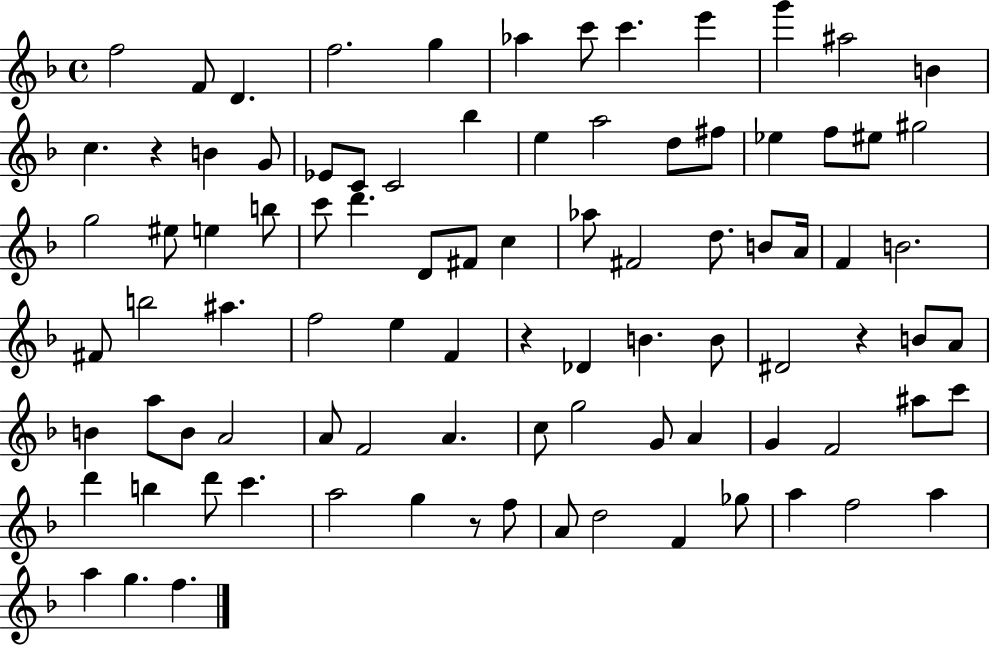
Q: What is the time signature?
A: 4/4